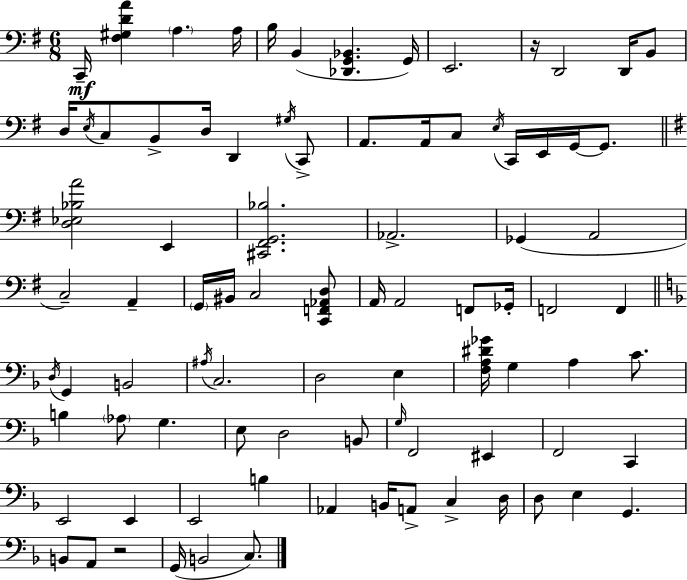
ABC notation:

X:1
T:
M:6/8
L:1/8
K:G clef=bass
!mf!!tenuto!C,,/2 [F,^G,DA]2 A,3 A,/2 | B,/2 (B,,2 [_D,,G,,_B,,]3 G,,/2) | E,,6 | z/2 D,,4 D,,/2 B,, |
D,/2 {/E,/2} C, !accent!B,, D,/2 D,,2 {/^G,/2} !accent!C,, | A,,3/2 A,,/2 C, {/E,/2} C,,/2 E,,/2 G,,/2- G,,3/2 ||
K:G clef=bass
[D,_E,_B,A]4 =E,,2 | [^C,,F,,G,,_B,]6 | !accent!_A,,6 | (_G,,2 A,,4 |
!tenuto!C,4) !tenuto!A,,2 | G,,/2 ^B,,/2 C,4 [C,,=F,,_A,,D,] | A,,/2 A,,4 =F,, ._G,,/2 | =F,,4 =F,,2 ||
K:F clef=bass
{/D,/2} G,,2 =B,,4 | {/^A,/2} C,6 | D,4 E,2 | [F,A,^D_G]/2 =G,2 A,2 C3/2 |
=B,2 _A, G,3 | E, D,4 =B,, | {G,/2} F,,4 ^E,,2 | F,,4 C,,2 |
E,,4 E,,2 | E,,4 =B,2 | _A,,2 =B,,/2 !accent!=A,, !accent!C,2 D,/2 | D, E,2 G,,3 |
=B,, A,, z4 | (G,,/2 =B,,4 C,3/2) |]